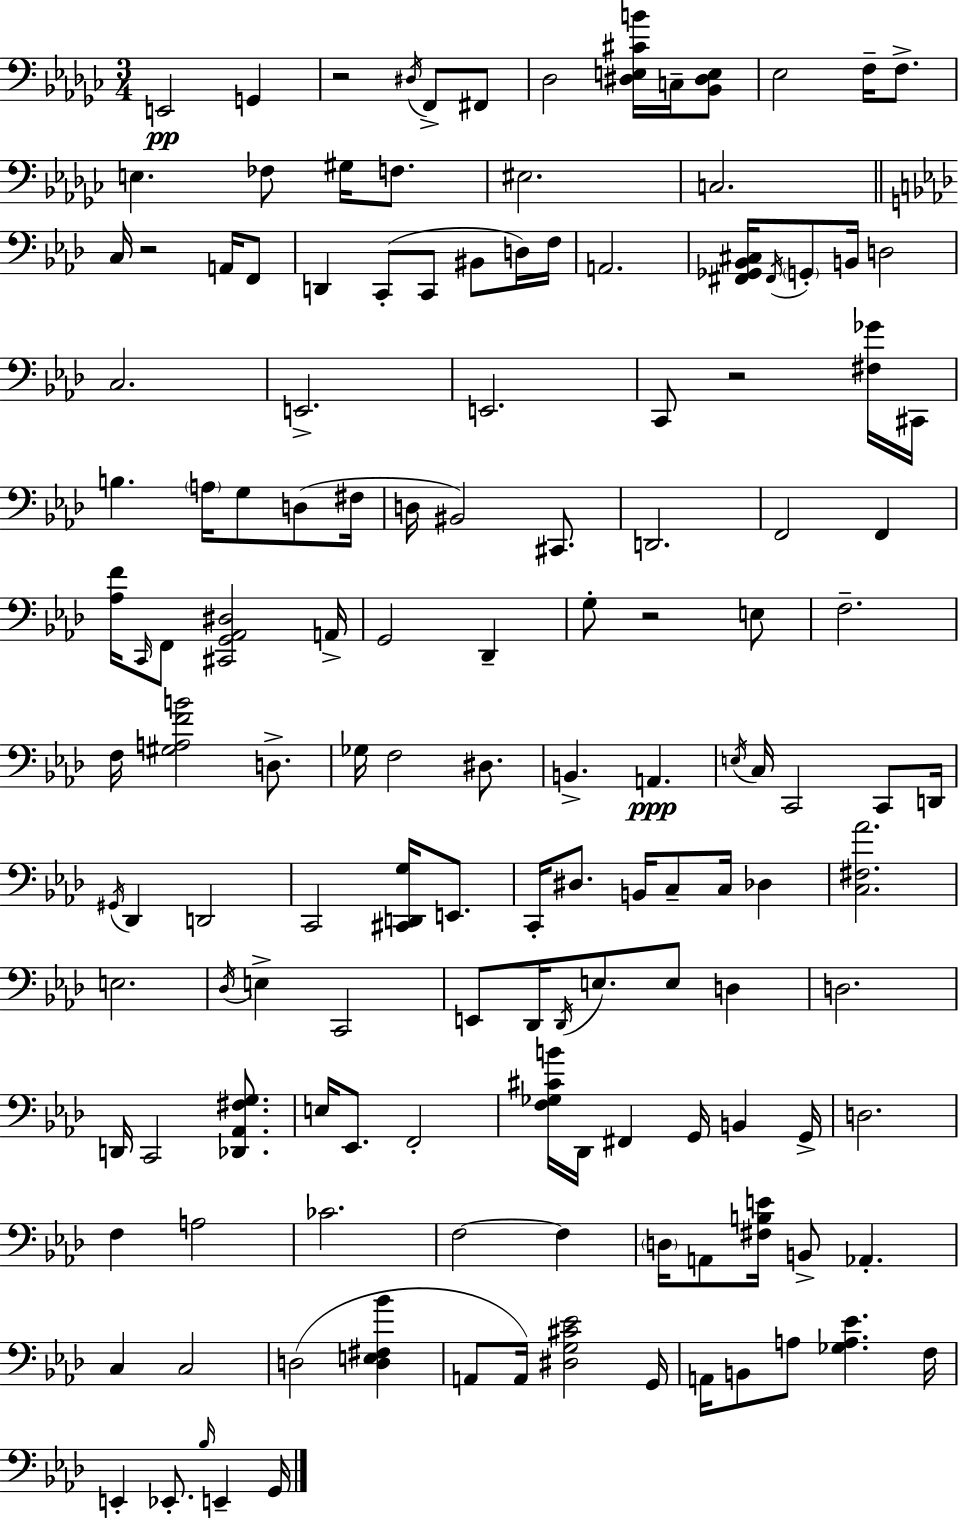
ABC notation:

X:1
T:
M:3/4
L:1/8
K:Ebm clef=bass
!pp!=E,,4 =G,,2 | z4 {/^D,/2} !accent!F,, ^F,, | D,4 [^D,=E,^C=B]/2 !tenuto!=C,/2 [_B,,^D,=E,] | E,4 !tenuto!F,/2 !accent!F,3/2 |
=E,3 _F, ^G,/2 =F,3/2 | ^E,6 | =C,6 ||
K:Ab clef=bass
C,/2 z4 =A,,/2 F,, | =D,,2 (.C,, C,, ^B,, =D,/2) F,/2 | =A,,6 | [^F,,_G,,B,,^C,]/2 {/^F,,/2} .=G,, =B,,/2 =D,4 |
C,6 | !accent!=E,,6 | =E,,6 | C,, z4 [^F,_G]/2 ^C,,/2 |
=B,3 =A,/2 G, (=D, ^F,/2 | =D,/2 ^B,,4) ^C,,3/2 | =D,,6 | F,,4 F,,2 |
[A,F]/2 {C,,/2} F,, [^C,,G,,A,,^D,]4 !accent!=A,,/2 | G,,4 !tenuto!D,,2 | .G, z4 =E, | !tenuto!F,6 |
F,/2 [^G,=A,F=B]4 !accent!=D,3/2 | _G,/2 F,4 ^D,3/2 | !accent!=B,,3 !ppp!=A,,3 | {/=E,/2} C,/2 C,,4 C,, =D,,/2 |
{/^G,,/2} D,,2 =D,,4 | C,,4 [^C,,=D,,G,]/2 =E,,3/2 | .C,,/2 ^D,3/2 =B,,/2 !tenuto!C, C,/2 _D,2 | [C,^F,A]6 |
=E,6 | {/D,/2} !accent!=E,2 C,,4 | =E,, D,,/2 {/D,,/2} =E,3/2 =E, =D,2 | =D,6 |
=D,,/2 C,,4 [_D,,A,,^F,G,]3/2 | =E,/2 _E,,3/2 .F,,4 | [F,_G,^C=B]/2 D,,/2 ^F,,2 =G,,/2 =B,,2 !accent!=G,,/2 | =D,6 |
F,2 =A,4 | _C6 | F,4- F,2 | =D,/2 =A,, [^F,=B,=E]/2 !accent!=B,, ._A,,3 |
C,2 C,4 | (=D,4 [=D,=E,^F,B]2 | =A,, =A,,/2) [^D,G,^CE]4 G,,/2 | =A,,/2 =B,, =A, [_G,=A,E]3 F,/2 |
.=E,,2 ._E,,3/2 {B,/2} !tenuto!=E,,2 G,,/2 |]